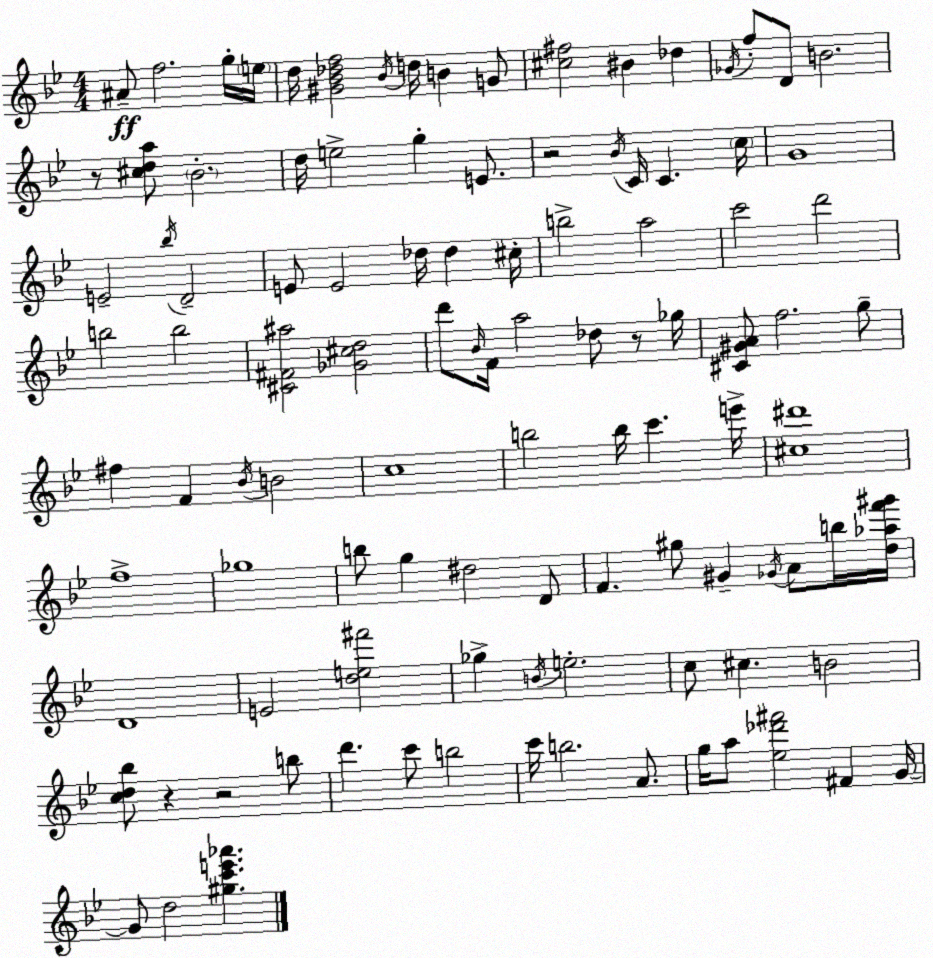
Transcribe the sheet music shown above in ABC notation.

X:1
T:
M:4/4
L:1/8
K:Bb
!ff!!tenuto!^A f6 .g/2 =e/2 | d/2 [^GB_df]4 {/B/2} =d/2 =B2 =G | [^c^f]4 ^B2 _d2 | {/_G/2} .f D =B6 |
z [^cda] .B6 | d/2 !accent!=e4 .g2 =E3/2 | z4 {/B/2} C/2 C3 c/2 | G8 |
!tenuto!=E4 {/b/2} !tenuto!D4 | =E =E4 _d/2 _d2 .^c/2 | !accent!=b4 a4 | c'4 d'4 |
=b4 =b4 | [^C^F^a]4 [_G^cd]4 | d' {B/2} F/2 a4 _d z _g/2 | [^C^GA] f6 !tenuto!=g |
^f2 =F2 {/B/2} =B4 | c8 | =b4 =b/2 c'3 !accent!=e'/2 | [^c^d']8 |
!accent!f8 | _g8 | =b g2 ^d4 =D | F3 ^g !tenuto!^G2 {/_G/2} A =b/2 [d_af'^g']/2 |
D8 | =E4 [d=e^f']4 | !accent!_g2 {/=B/2} .=e6 | c ^c3 =B4 |
[cdb] z2 z4 =b | d'3 c' =b4 | c'/2 =b6 A3/2 | g/2 a [e_d'^f']4 ^F2 G/2- |
G d4 [^gc'=e'_a']3 |]